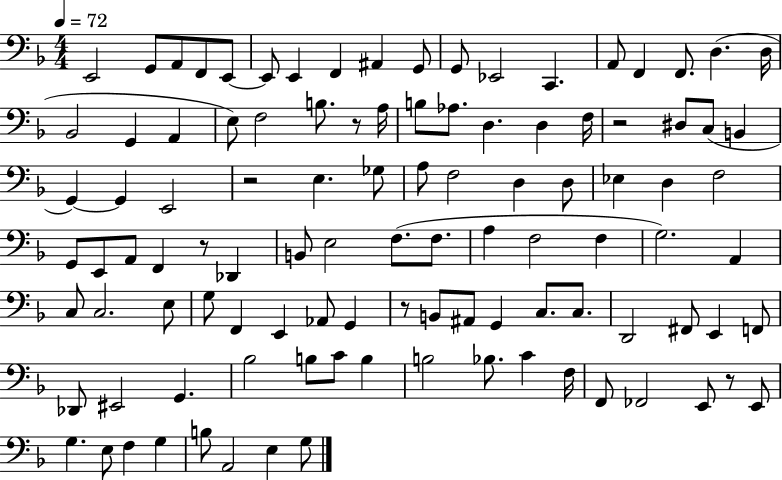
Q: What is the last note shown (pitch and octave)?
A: G3